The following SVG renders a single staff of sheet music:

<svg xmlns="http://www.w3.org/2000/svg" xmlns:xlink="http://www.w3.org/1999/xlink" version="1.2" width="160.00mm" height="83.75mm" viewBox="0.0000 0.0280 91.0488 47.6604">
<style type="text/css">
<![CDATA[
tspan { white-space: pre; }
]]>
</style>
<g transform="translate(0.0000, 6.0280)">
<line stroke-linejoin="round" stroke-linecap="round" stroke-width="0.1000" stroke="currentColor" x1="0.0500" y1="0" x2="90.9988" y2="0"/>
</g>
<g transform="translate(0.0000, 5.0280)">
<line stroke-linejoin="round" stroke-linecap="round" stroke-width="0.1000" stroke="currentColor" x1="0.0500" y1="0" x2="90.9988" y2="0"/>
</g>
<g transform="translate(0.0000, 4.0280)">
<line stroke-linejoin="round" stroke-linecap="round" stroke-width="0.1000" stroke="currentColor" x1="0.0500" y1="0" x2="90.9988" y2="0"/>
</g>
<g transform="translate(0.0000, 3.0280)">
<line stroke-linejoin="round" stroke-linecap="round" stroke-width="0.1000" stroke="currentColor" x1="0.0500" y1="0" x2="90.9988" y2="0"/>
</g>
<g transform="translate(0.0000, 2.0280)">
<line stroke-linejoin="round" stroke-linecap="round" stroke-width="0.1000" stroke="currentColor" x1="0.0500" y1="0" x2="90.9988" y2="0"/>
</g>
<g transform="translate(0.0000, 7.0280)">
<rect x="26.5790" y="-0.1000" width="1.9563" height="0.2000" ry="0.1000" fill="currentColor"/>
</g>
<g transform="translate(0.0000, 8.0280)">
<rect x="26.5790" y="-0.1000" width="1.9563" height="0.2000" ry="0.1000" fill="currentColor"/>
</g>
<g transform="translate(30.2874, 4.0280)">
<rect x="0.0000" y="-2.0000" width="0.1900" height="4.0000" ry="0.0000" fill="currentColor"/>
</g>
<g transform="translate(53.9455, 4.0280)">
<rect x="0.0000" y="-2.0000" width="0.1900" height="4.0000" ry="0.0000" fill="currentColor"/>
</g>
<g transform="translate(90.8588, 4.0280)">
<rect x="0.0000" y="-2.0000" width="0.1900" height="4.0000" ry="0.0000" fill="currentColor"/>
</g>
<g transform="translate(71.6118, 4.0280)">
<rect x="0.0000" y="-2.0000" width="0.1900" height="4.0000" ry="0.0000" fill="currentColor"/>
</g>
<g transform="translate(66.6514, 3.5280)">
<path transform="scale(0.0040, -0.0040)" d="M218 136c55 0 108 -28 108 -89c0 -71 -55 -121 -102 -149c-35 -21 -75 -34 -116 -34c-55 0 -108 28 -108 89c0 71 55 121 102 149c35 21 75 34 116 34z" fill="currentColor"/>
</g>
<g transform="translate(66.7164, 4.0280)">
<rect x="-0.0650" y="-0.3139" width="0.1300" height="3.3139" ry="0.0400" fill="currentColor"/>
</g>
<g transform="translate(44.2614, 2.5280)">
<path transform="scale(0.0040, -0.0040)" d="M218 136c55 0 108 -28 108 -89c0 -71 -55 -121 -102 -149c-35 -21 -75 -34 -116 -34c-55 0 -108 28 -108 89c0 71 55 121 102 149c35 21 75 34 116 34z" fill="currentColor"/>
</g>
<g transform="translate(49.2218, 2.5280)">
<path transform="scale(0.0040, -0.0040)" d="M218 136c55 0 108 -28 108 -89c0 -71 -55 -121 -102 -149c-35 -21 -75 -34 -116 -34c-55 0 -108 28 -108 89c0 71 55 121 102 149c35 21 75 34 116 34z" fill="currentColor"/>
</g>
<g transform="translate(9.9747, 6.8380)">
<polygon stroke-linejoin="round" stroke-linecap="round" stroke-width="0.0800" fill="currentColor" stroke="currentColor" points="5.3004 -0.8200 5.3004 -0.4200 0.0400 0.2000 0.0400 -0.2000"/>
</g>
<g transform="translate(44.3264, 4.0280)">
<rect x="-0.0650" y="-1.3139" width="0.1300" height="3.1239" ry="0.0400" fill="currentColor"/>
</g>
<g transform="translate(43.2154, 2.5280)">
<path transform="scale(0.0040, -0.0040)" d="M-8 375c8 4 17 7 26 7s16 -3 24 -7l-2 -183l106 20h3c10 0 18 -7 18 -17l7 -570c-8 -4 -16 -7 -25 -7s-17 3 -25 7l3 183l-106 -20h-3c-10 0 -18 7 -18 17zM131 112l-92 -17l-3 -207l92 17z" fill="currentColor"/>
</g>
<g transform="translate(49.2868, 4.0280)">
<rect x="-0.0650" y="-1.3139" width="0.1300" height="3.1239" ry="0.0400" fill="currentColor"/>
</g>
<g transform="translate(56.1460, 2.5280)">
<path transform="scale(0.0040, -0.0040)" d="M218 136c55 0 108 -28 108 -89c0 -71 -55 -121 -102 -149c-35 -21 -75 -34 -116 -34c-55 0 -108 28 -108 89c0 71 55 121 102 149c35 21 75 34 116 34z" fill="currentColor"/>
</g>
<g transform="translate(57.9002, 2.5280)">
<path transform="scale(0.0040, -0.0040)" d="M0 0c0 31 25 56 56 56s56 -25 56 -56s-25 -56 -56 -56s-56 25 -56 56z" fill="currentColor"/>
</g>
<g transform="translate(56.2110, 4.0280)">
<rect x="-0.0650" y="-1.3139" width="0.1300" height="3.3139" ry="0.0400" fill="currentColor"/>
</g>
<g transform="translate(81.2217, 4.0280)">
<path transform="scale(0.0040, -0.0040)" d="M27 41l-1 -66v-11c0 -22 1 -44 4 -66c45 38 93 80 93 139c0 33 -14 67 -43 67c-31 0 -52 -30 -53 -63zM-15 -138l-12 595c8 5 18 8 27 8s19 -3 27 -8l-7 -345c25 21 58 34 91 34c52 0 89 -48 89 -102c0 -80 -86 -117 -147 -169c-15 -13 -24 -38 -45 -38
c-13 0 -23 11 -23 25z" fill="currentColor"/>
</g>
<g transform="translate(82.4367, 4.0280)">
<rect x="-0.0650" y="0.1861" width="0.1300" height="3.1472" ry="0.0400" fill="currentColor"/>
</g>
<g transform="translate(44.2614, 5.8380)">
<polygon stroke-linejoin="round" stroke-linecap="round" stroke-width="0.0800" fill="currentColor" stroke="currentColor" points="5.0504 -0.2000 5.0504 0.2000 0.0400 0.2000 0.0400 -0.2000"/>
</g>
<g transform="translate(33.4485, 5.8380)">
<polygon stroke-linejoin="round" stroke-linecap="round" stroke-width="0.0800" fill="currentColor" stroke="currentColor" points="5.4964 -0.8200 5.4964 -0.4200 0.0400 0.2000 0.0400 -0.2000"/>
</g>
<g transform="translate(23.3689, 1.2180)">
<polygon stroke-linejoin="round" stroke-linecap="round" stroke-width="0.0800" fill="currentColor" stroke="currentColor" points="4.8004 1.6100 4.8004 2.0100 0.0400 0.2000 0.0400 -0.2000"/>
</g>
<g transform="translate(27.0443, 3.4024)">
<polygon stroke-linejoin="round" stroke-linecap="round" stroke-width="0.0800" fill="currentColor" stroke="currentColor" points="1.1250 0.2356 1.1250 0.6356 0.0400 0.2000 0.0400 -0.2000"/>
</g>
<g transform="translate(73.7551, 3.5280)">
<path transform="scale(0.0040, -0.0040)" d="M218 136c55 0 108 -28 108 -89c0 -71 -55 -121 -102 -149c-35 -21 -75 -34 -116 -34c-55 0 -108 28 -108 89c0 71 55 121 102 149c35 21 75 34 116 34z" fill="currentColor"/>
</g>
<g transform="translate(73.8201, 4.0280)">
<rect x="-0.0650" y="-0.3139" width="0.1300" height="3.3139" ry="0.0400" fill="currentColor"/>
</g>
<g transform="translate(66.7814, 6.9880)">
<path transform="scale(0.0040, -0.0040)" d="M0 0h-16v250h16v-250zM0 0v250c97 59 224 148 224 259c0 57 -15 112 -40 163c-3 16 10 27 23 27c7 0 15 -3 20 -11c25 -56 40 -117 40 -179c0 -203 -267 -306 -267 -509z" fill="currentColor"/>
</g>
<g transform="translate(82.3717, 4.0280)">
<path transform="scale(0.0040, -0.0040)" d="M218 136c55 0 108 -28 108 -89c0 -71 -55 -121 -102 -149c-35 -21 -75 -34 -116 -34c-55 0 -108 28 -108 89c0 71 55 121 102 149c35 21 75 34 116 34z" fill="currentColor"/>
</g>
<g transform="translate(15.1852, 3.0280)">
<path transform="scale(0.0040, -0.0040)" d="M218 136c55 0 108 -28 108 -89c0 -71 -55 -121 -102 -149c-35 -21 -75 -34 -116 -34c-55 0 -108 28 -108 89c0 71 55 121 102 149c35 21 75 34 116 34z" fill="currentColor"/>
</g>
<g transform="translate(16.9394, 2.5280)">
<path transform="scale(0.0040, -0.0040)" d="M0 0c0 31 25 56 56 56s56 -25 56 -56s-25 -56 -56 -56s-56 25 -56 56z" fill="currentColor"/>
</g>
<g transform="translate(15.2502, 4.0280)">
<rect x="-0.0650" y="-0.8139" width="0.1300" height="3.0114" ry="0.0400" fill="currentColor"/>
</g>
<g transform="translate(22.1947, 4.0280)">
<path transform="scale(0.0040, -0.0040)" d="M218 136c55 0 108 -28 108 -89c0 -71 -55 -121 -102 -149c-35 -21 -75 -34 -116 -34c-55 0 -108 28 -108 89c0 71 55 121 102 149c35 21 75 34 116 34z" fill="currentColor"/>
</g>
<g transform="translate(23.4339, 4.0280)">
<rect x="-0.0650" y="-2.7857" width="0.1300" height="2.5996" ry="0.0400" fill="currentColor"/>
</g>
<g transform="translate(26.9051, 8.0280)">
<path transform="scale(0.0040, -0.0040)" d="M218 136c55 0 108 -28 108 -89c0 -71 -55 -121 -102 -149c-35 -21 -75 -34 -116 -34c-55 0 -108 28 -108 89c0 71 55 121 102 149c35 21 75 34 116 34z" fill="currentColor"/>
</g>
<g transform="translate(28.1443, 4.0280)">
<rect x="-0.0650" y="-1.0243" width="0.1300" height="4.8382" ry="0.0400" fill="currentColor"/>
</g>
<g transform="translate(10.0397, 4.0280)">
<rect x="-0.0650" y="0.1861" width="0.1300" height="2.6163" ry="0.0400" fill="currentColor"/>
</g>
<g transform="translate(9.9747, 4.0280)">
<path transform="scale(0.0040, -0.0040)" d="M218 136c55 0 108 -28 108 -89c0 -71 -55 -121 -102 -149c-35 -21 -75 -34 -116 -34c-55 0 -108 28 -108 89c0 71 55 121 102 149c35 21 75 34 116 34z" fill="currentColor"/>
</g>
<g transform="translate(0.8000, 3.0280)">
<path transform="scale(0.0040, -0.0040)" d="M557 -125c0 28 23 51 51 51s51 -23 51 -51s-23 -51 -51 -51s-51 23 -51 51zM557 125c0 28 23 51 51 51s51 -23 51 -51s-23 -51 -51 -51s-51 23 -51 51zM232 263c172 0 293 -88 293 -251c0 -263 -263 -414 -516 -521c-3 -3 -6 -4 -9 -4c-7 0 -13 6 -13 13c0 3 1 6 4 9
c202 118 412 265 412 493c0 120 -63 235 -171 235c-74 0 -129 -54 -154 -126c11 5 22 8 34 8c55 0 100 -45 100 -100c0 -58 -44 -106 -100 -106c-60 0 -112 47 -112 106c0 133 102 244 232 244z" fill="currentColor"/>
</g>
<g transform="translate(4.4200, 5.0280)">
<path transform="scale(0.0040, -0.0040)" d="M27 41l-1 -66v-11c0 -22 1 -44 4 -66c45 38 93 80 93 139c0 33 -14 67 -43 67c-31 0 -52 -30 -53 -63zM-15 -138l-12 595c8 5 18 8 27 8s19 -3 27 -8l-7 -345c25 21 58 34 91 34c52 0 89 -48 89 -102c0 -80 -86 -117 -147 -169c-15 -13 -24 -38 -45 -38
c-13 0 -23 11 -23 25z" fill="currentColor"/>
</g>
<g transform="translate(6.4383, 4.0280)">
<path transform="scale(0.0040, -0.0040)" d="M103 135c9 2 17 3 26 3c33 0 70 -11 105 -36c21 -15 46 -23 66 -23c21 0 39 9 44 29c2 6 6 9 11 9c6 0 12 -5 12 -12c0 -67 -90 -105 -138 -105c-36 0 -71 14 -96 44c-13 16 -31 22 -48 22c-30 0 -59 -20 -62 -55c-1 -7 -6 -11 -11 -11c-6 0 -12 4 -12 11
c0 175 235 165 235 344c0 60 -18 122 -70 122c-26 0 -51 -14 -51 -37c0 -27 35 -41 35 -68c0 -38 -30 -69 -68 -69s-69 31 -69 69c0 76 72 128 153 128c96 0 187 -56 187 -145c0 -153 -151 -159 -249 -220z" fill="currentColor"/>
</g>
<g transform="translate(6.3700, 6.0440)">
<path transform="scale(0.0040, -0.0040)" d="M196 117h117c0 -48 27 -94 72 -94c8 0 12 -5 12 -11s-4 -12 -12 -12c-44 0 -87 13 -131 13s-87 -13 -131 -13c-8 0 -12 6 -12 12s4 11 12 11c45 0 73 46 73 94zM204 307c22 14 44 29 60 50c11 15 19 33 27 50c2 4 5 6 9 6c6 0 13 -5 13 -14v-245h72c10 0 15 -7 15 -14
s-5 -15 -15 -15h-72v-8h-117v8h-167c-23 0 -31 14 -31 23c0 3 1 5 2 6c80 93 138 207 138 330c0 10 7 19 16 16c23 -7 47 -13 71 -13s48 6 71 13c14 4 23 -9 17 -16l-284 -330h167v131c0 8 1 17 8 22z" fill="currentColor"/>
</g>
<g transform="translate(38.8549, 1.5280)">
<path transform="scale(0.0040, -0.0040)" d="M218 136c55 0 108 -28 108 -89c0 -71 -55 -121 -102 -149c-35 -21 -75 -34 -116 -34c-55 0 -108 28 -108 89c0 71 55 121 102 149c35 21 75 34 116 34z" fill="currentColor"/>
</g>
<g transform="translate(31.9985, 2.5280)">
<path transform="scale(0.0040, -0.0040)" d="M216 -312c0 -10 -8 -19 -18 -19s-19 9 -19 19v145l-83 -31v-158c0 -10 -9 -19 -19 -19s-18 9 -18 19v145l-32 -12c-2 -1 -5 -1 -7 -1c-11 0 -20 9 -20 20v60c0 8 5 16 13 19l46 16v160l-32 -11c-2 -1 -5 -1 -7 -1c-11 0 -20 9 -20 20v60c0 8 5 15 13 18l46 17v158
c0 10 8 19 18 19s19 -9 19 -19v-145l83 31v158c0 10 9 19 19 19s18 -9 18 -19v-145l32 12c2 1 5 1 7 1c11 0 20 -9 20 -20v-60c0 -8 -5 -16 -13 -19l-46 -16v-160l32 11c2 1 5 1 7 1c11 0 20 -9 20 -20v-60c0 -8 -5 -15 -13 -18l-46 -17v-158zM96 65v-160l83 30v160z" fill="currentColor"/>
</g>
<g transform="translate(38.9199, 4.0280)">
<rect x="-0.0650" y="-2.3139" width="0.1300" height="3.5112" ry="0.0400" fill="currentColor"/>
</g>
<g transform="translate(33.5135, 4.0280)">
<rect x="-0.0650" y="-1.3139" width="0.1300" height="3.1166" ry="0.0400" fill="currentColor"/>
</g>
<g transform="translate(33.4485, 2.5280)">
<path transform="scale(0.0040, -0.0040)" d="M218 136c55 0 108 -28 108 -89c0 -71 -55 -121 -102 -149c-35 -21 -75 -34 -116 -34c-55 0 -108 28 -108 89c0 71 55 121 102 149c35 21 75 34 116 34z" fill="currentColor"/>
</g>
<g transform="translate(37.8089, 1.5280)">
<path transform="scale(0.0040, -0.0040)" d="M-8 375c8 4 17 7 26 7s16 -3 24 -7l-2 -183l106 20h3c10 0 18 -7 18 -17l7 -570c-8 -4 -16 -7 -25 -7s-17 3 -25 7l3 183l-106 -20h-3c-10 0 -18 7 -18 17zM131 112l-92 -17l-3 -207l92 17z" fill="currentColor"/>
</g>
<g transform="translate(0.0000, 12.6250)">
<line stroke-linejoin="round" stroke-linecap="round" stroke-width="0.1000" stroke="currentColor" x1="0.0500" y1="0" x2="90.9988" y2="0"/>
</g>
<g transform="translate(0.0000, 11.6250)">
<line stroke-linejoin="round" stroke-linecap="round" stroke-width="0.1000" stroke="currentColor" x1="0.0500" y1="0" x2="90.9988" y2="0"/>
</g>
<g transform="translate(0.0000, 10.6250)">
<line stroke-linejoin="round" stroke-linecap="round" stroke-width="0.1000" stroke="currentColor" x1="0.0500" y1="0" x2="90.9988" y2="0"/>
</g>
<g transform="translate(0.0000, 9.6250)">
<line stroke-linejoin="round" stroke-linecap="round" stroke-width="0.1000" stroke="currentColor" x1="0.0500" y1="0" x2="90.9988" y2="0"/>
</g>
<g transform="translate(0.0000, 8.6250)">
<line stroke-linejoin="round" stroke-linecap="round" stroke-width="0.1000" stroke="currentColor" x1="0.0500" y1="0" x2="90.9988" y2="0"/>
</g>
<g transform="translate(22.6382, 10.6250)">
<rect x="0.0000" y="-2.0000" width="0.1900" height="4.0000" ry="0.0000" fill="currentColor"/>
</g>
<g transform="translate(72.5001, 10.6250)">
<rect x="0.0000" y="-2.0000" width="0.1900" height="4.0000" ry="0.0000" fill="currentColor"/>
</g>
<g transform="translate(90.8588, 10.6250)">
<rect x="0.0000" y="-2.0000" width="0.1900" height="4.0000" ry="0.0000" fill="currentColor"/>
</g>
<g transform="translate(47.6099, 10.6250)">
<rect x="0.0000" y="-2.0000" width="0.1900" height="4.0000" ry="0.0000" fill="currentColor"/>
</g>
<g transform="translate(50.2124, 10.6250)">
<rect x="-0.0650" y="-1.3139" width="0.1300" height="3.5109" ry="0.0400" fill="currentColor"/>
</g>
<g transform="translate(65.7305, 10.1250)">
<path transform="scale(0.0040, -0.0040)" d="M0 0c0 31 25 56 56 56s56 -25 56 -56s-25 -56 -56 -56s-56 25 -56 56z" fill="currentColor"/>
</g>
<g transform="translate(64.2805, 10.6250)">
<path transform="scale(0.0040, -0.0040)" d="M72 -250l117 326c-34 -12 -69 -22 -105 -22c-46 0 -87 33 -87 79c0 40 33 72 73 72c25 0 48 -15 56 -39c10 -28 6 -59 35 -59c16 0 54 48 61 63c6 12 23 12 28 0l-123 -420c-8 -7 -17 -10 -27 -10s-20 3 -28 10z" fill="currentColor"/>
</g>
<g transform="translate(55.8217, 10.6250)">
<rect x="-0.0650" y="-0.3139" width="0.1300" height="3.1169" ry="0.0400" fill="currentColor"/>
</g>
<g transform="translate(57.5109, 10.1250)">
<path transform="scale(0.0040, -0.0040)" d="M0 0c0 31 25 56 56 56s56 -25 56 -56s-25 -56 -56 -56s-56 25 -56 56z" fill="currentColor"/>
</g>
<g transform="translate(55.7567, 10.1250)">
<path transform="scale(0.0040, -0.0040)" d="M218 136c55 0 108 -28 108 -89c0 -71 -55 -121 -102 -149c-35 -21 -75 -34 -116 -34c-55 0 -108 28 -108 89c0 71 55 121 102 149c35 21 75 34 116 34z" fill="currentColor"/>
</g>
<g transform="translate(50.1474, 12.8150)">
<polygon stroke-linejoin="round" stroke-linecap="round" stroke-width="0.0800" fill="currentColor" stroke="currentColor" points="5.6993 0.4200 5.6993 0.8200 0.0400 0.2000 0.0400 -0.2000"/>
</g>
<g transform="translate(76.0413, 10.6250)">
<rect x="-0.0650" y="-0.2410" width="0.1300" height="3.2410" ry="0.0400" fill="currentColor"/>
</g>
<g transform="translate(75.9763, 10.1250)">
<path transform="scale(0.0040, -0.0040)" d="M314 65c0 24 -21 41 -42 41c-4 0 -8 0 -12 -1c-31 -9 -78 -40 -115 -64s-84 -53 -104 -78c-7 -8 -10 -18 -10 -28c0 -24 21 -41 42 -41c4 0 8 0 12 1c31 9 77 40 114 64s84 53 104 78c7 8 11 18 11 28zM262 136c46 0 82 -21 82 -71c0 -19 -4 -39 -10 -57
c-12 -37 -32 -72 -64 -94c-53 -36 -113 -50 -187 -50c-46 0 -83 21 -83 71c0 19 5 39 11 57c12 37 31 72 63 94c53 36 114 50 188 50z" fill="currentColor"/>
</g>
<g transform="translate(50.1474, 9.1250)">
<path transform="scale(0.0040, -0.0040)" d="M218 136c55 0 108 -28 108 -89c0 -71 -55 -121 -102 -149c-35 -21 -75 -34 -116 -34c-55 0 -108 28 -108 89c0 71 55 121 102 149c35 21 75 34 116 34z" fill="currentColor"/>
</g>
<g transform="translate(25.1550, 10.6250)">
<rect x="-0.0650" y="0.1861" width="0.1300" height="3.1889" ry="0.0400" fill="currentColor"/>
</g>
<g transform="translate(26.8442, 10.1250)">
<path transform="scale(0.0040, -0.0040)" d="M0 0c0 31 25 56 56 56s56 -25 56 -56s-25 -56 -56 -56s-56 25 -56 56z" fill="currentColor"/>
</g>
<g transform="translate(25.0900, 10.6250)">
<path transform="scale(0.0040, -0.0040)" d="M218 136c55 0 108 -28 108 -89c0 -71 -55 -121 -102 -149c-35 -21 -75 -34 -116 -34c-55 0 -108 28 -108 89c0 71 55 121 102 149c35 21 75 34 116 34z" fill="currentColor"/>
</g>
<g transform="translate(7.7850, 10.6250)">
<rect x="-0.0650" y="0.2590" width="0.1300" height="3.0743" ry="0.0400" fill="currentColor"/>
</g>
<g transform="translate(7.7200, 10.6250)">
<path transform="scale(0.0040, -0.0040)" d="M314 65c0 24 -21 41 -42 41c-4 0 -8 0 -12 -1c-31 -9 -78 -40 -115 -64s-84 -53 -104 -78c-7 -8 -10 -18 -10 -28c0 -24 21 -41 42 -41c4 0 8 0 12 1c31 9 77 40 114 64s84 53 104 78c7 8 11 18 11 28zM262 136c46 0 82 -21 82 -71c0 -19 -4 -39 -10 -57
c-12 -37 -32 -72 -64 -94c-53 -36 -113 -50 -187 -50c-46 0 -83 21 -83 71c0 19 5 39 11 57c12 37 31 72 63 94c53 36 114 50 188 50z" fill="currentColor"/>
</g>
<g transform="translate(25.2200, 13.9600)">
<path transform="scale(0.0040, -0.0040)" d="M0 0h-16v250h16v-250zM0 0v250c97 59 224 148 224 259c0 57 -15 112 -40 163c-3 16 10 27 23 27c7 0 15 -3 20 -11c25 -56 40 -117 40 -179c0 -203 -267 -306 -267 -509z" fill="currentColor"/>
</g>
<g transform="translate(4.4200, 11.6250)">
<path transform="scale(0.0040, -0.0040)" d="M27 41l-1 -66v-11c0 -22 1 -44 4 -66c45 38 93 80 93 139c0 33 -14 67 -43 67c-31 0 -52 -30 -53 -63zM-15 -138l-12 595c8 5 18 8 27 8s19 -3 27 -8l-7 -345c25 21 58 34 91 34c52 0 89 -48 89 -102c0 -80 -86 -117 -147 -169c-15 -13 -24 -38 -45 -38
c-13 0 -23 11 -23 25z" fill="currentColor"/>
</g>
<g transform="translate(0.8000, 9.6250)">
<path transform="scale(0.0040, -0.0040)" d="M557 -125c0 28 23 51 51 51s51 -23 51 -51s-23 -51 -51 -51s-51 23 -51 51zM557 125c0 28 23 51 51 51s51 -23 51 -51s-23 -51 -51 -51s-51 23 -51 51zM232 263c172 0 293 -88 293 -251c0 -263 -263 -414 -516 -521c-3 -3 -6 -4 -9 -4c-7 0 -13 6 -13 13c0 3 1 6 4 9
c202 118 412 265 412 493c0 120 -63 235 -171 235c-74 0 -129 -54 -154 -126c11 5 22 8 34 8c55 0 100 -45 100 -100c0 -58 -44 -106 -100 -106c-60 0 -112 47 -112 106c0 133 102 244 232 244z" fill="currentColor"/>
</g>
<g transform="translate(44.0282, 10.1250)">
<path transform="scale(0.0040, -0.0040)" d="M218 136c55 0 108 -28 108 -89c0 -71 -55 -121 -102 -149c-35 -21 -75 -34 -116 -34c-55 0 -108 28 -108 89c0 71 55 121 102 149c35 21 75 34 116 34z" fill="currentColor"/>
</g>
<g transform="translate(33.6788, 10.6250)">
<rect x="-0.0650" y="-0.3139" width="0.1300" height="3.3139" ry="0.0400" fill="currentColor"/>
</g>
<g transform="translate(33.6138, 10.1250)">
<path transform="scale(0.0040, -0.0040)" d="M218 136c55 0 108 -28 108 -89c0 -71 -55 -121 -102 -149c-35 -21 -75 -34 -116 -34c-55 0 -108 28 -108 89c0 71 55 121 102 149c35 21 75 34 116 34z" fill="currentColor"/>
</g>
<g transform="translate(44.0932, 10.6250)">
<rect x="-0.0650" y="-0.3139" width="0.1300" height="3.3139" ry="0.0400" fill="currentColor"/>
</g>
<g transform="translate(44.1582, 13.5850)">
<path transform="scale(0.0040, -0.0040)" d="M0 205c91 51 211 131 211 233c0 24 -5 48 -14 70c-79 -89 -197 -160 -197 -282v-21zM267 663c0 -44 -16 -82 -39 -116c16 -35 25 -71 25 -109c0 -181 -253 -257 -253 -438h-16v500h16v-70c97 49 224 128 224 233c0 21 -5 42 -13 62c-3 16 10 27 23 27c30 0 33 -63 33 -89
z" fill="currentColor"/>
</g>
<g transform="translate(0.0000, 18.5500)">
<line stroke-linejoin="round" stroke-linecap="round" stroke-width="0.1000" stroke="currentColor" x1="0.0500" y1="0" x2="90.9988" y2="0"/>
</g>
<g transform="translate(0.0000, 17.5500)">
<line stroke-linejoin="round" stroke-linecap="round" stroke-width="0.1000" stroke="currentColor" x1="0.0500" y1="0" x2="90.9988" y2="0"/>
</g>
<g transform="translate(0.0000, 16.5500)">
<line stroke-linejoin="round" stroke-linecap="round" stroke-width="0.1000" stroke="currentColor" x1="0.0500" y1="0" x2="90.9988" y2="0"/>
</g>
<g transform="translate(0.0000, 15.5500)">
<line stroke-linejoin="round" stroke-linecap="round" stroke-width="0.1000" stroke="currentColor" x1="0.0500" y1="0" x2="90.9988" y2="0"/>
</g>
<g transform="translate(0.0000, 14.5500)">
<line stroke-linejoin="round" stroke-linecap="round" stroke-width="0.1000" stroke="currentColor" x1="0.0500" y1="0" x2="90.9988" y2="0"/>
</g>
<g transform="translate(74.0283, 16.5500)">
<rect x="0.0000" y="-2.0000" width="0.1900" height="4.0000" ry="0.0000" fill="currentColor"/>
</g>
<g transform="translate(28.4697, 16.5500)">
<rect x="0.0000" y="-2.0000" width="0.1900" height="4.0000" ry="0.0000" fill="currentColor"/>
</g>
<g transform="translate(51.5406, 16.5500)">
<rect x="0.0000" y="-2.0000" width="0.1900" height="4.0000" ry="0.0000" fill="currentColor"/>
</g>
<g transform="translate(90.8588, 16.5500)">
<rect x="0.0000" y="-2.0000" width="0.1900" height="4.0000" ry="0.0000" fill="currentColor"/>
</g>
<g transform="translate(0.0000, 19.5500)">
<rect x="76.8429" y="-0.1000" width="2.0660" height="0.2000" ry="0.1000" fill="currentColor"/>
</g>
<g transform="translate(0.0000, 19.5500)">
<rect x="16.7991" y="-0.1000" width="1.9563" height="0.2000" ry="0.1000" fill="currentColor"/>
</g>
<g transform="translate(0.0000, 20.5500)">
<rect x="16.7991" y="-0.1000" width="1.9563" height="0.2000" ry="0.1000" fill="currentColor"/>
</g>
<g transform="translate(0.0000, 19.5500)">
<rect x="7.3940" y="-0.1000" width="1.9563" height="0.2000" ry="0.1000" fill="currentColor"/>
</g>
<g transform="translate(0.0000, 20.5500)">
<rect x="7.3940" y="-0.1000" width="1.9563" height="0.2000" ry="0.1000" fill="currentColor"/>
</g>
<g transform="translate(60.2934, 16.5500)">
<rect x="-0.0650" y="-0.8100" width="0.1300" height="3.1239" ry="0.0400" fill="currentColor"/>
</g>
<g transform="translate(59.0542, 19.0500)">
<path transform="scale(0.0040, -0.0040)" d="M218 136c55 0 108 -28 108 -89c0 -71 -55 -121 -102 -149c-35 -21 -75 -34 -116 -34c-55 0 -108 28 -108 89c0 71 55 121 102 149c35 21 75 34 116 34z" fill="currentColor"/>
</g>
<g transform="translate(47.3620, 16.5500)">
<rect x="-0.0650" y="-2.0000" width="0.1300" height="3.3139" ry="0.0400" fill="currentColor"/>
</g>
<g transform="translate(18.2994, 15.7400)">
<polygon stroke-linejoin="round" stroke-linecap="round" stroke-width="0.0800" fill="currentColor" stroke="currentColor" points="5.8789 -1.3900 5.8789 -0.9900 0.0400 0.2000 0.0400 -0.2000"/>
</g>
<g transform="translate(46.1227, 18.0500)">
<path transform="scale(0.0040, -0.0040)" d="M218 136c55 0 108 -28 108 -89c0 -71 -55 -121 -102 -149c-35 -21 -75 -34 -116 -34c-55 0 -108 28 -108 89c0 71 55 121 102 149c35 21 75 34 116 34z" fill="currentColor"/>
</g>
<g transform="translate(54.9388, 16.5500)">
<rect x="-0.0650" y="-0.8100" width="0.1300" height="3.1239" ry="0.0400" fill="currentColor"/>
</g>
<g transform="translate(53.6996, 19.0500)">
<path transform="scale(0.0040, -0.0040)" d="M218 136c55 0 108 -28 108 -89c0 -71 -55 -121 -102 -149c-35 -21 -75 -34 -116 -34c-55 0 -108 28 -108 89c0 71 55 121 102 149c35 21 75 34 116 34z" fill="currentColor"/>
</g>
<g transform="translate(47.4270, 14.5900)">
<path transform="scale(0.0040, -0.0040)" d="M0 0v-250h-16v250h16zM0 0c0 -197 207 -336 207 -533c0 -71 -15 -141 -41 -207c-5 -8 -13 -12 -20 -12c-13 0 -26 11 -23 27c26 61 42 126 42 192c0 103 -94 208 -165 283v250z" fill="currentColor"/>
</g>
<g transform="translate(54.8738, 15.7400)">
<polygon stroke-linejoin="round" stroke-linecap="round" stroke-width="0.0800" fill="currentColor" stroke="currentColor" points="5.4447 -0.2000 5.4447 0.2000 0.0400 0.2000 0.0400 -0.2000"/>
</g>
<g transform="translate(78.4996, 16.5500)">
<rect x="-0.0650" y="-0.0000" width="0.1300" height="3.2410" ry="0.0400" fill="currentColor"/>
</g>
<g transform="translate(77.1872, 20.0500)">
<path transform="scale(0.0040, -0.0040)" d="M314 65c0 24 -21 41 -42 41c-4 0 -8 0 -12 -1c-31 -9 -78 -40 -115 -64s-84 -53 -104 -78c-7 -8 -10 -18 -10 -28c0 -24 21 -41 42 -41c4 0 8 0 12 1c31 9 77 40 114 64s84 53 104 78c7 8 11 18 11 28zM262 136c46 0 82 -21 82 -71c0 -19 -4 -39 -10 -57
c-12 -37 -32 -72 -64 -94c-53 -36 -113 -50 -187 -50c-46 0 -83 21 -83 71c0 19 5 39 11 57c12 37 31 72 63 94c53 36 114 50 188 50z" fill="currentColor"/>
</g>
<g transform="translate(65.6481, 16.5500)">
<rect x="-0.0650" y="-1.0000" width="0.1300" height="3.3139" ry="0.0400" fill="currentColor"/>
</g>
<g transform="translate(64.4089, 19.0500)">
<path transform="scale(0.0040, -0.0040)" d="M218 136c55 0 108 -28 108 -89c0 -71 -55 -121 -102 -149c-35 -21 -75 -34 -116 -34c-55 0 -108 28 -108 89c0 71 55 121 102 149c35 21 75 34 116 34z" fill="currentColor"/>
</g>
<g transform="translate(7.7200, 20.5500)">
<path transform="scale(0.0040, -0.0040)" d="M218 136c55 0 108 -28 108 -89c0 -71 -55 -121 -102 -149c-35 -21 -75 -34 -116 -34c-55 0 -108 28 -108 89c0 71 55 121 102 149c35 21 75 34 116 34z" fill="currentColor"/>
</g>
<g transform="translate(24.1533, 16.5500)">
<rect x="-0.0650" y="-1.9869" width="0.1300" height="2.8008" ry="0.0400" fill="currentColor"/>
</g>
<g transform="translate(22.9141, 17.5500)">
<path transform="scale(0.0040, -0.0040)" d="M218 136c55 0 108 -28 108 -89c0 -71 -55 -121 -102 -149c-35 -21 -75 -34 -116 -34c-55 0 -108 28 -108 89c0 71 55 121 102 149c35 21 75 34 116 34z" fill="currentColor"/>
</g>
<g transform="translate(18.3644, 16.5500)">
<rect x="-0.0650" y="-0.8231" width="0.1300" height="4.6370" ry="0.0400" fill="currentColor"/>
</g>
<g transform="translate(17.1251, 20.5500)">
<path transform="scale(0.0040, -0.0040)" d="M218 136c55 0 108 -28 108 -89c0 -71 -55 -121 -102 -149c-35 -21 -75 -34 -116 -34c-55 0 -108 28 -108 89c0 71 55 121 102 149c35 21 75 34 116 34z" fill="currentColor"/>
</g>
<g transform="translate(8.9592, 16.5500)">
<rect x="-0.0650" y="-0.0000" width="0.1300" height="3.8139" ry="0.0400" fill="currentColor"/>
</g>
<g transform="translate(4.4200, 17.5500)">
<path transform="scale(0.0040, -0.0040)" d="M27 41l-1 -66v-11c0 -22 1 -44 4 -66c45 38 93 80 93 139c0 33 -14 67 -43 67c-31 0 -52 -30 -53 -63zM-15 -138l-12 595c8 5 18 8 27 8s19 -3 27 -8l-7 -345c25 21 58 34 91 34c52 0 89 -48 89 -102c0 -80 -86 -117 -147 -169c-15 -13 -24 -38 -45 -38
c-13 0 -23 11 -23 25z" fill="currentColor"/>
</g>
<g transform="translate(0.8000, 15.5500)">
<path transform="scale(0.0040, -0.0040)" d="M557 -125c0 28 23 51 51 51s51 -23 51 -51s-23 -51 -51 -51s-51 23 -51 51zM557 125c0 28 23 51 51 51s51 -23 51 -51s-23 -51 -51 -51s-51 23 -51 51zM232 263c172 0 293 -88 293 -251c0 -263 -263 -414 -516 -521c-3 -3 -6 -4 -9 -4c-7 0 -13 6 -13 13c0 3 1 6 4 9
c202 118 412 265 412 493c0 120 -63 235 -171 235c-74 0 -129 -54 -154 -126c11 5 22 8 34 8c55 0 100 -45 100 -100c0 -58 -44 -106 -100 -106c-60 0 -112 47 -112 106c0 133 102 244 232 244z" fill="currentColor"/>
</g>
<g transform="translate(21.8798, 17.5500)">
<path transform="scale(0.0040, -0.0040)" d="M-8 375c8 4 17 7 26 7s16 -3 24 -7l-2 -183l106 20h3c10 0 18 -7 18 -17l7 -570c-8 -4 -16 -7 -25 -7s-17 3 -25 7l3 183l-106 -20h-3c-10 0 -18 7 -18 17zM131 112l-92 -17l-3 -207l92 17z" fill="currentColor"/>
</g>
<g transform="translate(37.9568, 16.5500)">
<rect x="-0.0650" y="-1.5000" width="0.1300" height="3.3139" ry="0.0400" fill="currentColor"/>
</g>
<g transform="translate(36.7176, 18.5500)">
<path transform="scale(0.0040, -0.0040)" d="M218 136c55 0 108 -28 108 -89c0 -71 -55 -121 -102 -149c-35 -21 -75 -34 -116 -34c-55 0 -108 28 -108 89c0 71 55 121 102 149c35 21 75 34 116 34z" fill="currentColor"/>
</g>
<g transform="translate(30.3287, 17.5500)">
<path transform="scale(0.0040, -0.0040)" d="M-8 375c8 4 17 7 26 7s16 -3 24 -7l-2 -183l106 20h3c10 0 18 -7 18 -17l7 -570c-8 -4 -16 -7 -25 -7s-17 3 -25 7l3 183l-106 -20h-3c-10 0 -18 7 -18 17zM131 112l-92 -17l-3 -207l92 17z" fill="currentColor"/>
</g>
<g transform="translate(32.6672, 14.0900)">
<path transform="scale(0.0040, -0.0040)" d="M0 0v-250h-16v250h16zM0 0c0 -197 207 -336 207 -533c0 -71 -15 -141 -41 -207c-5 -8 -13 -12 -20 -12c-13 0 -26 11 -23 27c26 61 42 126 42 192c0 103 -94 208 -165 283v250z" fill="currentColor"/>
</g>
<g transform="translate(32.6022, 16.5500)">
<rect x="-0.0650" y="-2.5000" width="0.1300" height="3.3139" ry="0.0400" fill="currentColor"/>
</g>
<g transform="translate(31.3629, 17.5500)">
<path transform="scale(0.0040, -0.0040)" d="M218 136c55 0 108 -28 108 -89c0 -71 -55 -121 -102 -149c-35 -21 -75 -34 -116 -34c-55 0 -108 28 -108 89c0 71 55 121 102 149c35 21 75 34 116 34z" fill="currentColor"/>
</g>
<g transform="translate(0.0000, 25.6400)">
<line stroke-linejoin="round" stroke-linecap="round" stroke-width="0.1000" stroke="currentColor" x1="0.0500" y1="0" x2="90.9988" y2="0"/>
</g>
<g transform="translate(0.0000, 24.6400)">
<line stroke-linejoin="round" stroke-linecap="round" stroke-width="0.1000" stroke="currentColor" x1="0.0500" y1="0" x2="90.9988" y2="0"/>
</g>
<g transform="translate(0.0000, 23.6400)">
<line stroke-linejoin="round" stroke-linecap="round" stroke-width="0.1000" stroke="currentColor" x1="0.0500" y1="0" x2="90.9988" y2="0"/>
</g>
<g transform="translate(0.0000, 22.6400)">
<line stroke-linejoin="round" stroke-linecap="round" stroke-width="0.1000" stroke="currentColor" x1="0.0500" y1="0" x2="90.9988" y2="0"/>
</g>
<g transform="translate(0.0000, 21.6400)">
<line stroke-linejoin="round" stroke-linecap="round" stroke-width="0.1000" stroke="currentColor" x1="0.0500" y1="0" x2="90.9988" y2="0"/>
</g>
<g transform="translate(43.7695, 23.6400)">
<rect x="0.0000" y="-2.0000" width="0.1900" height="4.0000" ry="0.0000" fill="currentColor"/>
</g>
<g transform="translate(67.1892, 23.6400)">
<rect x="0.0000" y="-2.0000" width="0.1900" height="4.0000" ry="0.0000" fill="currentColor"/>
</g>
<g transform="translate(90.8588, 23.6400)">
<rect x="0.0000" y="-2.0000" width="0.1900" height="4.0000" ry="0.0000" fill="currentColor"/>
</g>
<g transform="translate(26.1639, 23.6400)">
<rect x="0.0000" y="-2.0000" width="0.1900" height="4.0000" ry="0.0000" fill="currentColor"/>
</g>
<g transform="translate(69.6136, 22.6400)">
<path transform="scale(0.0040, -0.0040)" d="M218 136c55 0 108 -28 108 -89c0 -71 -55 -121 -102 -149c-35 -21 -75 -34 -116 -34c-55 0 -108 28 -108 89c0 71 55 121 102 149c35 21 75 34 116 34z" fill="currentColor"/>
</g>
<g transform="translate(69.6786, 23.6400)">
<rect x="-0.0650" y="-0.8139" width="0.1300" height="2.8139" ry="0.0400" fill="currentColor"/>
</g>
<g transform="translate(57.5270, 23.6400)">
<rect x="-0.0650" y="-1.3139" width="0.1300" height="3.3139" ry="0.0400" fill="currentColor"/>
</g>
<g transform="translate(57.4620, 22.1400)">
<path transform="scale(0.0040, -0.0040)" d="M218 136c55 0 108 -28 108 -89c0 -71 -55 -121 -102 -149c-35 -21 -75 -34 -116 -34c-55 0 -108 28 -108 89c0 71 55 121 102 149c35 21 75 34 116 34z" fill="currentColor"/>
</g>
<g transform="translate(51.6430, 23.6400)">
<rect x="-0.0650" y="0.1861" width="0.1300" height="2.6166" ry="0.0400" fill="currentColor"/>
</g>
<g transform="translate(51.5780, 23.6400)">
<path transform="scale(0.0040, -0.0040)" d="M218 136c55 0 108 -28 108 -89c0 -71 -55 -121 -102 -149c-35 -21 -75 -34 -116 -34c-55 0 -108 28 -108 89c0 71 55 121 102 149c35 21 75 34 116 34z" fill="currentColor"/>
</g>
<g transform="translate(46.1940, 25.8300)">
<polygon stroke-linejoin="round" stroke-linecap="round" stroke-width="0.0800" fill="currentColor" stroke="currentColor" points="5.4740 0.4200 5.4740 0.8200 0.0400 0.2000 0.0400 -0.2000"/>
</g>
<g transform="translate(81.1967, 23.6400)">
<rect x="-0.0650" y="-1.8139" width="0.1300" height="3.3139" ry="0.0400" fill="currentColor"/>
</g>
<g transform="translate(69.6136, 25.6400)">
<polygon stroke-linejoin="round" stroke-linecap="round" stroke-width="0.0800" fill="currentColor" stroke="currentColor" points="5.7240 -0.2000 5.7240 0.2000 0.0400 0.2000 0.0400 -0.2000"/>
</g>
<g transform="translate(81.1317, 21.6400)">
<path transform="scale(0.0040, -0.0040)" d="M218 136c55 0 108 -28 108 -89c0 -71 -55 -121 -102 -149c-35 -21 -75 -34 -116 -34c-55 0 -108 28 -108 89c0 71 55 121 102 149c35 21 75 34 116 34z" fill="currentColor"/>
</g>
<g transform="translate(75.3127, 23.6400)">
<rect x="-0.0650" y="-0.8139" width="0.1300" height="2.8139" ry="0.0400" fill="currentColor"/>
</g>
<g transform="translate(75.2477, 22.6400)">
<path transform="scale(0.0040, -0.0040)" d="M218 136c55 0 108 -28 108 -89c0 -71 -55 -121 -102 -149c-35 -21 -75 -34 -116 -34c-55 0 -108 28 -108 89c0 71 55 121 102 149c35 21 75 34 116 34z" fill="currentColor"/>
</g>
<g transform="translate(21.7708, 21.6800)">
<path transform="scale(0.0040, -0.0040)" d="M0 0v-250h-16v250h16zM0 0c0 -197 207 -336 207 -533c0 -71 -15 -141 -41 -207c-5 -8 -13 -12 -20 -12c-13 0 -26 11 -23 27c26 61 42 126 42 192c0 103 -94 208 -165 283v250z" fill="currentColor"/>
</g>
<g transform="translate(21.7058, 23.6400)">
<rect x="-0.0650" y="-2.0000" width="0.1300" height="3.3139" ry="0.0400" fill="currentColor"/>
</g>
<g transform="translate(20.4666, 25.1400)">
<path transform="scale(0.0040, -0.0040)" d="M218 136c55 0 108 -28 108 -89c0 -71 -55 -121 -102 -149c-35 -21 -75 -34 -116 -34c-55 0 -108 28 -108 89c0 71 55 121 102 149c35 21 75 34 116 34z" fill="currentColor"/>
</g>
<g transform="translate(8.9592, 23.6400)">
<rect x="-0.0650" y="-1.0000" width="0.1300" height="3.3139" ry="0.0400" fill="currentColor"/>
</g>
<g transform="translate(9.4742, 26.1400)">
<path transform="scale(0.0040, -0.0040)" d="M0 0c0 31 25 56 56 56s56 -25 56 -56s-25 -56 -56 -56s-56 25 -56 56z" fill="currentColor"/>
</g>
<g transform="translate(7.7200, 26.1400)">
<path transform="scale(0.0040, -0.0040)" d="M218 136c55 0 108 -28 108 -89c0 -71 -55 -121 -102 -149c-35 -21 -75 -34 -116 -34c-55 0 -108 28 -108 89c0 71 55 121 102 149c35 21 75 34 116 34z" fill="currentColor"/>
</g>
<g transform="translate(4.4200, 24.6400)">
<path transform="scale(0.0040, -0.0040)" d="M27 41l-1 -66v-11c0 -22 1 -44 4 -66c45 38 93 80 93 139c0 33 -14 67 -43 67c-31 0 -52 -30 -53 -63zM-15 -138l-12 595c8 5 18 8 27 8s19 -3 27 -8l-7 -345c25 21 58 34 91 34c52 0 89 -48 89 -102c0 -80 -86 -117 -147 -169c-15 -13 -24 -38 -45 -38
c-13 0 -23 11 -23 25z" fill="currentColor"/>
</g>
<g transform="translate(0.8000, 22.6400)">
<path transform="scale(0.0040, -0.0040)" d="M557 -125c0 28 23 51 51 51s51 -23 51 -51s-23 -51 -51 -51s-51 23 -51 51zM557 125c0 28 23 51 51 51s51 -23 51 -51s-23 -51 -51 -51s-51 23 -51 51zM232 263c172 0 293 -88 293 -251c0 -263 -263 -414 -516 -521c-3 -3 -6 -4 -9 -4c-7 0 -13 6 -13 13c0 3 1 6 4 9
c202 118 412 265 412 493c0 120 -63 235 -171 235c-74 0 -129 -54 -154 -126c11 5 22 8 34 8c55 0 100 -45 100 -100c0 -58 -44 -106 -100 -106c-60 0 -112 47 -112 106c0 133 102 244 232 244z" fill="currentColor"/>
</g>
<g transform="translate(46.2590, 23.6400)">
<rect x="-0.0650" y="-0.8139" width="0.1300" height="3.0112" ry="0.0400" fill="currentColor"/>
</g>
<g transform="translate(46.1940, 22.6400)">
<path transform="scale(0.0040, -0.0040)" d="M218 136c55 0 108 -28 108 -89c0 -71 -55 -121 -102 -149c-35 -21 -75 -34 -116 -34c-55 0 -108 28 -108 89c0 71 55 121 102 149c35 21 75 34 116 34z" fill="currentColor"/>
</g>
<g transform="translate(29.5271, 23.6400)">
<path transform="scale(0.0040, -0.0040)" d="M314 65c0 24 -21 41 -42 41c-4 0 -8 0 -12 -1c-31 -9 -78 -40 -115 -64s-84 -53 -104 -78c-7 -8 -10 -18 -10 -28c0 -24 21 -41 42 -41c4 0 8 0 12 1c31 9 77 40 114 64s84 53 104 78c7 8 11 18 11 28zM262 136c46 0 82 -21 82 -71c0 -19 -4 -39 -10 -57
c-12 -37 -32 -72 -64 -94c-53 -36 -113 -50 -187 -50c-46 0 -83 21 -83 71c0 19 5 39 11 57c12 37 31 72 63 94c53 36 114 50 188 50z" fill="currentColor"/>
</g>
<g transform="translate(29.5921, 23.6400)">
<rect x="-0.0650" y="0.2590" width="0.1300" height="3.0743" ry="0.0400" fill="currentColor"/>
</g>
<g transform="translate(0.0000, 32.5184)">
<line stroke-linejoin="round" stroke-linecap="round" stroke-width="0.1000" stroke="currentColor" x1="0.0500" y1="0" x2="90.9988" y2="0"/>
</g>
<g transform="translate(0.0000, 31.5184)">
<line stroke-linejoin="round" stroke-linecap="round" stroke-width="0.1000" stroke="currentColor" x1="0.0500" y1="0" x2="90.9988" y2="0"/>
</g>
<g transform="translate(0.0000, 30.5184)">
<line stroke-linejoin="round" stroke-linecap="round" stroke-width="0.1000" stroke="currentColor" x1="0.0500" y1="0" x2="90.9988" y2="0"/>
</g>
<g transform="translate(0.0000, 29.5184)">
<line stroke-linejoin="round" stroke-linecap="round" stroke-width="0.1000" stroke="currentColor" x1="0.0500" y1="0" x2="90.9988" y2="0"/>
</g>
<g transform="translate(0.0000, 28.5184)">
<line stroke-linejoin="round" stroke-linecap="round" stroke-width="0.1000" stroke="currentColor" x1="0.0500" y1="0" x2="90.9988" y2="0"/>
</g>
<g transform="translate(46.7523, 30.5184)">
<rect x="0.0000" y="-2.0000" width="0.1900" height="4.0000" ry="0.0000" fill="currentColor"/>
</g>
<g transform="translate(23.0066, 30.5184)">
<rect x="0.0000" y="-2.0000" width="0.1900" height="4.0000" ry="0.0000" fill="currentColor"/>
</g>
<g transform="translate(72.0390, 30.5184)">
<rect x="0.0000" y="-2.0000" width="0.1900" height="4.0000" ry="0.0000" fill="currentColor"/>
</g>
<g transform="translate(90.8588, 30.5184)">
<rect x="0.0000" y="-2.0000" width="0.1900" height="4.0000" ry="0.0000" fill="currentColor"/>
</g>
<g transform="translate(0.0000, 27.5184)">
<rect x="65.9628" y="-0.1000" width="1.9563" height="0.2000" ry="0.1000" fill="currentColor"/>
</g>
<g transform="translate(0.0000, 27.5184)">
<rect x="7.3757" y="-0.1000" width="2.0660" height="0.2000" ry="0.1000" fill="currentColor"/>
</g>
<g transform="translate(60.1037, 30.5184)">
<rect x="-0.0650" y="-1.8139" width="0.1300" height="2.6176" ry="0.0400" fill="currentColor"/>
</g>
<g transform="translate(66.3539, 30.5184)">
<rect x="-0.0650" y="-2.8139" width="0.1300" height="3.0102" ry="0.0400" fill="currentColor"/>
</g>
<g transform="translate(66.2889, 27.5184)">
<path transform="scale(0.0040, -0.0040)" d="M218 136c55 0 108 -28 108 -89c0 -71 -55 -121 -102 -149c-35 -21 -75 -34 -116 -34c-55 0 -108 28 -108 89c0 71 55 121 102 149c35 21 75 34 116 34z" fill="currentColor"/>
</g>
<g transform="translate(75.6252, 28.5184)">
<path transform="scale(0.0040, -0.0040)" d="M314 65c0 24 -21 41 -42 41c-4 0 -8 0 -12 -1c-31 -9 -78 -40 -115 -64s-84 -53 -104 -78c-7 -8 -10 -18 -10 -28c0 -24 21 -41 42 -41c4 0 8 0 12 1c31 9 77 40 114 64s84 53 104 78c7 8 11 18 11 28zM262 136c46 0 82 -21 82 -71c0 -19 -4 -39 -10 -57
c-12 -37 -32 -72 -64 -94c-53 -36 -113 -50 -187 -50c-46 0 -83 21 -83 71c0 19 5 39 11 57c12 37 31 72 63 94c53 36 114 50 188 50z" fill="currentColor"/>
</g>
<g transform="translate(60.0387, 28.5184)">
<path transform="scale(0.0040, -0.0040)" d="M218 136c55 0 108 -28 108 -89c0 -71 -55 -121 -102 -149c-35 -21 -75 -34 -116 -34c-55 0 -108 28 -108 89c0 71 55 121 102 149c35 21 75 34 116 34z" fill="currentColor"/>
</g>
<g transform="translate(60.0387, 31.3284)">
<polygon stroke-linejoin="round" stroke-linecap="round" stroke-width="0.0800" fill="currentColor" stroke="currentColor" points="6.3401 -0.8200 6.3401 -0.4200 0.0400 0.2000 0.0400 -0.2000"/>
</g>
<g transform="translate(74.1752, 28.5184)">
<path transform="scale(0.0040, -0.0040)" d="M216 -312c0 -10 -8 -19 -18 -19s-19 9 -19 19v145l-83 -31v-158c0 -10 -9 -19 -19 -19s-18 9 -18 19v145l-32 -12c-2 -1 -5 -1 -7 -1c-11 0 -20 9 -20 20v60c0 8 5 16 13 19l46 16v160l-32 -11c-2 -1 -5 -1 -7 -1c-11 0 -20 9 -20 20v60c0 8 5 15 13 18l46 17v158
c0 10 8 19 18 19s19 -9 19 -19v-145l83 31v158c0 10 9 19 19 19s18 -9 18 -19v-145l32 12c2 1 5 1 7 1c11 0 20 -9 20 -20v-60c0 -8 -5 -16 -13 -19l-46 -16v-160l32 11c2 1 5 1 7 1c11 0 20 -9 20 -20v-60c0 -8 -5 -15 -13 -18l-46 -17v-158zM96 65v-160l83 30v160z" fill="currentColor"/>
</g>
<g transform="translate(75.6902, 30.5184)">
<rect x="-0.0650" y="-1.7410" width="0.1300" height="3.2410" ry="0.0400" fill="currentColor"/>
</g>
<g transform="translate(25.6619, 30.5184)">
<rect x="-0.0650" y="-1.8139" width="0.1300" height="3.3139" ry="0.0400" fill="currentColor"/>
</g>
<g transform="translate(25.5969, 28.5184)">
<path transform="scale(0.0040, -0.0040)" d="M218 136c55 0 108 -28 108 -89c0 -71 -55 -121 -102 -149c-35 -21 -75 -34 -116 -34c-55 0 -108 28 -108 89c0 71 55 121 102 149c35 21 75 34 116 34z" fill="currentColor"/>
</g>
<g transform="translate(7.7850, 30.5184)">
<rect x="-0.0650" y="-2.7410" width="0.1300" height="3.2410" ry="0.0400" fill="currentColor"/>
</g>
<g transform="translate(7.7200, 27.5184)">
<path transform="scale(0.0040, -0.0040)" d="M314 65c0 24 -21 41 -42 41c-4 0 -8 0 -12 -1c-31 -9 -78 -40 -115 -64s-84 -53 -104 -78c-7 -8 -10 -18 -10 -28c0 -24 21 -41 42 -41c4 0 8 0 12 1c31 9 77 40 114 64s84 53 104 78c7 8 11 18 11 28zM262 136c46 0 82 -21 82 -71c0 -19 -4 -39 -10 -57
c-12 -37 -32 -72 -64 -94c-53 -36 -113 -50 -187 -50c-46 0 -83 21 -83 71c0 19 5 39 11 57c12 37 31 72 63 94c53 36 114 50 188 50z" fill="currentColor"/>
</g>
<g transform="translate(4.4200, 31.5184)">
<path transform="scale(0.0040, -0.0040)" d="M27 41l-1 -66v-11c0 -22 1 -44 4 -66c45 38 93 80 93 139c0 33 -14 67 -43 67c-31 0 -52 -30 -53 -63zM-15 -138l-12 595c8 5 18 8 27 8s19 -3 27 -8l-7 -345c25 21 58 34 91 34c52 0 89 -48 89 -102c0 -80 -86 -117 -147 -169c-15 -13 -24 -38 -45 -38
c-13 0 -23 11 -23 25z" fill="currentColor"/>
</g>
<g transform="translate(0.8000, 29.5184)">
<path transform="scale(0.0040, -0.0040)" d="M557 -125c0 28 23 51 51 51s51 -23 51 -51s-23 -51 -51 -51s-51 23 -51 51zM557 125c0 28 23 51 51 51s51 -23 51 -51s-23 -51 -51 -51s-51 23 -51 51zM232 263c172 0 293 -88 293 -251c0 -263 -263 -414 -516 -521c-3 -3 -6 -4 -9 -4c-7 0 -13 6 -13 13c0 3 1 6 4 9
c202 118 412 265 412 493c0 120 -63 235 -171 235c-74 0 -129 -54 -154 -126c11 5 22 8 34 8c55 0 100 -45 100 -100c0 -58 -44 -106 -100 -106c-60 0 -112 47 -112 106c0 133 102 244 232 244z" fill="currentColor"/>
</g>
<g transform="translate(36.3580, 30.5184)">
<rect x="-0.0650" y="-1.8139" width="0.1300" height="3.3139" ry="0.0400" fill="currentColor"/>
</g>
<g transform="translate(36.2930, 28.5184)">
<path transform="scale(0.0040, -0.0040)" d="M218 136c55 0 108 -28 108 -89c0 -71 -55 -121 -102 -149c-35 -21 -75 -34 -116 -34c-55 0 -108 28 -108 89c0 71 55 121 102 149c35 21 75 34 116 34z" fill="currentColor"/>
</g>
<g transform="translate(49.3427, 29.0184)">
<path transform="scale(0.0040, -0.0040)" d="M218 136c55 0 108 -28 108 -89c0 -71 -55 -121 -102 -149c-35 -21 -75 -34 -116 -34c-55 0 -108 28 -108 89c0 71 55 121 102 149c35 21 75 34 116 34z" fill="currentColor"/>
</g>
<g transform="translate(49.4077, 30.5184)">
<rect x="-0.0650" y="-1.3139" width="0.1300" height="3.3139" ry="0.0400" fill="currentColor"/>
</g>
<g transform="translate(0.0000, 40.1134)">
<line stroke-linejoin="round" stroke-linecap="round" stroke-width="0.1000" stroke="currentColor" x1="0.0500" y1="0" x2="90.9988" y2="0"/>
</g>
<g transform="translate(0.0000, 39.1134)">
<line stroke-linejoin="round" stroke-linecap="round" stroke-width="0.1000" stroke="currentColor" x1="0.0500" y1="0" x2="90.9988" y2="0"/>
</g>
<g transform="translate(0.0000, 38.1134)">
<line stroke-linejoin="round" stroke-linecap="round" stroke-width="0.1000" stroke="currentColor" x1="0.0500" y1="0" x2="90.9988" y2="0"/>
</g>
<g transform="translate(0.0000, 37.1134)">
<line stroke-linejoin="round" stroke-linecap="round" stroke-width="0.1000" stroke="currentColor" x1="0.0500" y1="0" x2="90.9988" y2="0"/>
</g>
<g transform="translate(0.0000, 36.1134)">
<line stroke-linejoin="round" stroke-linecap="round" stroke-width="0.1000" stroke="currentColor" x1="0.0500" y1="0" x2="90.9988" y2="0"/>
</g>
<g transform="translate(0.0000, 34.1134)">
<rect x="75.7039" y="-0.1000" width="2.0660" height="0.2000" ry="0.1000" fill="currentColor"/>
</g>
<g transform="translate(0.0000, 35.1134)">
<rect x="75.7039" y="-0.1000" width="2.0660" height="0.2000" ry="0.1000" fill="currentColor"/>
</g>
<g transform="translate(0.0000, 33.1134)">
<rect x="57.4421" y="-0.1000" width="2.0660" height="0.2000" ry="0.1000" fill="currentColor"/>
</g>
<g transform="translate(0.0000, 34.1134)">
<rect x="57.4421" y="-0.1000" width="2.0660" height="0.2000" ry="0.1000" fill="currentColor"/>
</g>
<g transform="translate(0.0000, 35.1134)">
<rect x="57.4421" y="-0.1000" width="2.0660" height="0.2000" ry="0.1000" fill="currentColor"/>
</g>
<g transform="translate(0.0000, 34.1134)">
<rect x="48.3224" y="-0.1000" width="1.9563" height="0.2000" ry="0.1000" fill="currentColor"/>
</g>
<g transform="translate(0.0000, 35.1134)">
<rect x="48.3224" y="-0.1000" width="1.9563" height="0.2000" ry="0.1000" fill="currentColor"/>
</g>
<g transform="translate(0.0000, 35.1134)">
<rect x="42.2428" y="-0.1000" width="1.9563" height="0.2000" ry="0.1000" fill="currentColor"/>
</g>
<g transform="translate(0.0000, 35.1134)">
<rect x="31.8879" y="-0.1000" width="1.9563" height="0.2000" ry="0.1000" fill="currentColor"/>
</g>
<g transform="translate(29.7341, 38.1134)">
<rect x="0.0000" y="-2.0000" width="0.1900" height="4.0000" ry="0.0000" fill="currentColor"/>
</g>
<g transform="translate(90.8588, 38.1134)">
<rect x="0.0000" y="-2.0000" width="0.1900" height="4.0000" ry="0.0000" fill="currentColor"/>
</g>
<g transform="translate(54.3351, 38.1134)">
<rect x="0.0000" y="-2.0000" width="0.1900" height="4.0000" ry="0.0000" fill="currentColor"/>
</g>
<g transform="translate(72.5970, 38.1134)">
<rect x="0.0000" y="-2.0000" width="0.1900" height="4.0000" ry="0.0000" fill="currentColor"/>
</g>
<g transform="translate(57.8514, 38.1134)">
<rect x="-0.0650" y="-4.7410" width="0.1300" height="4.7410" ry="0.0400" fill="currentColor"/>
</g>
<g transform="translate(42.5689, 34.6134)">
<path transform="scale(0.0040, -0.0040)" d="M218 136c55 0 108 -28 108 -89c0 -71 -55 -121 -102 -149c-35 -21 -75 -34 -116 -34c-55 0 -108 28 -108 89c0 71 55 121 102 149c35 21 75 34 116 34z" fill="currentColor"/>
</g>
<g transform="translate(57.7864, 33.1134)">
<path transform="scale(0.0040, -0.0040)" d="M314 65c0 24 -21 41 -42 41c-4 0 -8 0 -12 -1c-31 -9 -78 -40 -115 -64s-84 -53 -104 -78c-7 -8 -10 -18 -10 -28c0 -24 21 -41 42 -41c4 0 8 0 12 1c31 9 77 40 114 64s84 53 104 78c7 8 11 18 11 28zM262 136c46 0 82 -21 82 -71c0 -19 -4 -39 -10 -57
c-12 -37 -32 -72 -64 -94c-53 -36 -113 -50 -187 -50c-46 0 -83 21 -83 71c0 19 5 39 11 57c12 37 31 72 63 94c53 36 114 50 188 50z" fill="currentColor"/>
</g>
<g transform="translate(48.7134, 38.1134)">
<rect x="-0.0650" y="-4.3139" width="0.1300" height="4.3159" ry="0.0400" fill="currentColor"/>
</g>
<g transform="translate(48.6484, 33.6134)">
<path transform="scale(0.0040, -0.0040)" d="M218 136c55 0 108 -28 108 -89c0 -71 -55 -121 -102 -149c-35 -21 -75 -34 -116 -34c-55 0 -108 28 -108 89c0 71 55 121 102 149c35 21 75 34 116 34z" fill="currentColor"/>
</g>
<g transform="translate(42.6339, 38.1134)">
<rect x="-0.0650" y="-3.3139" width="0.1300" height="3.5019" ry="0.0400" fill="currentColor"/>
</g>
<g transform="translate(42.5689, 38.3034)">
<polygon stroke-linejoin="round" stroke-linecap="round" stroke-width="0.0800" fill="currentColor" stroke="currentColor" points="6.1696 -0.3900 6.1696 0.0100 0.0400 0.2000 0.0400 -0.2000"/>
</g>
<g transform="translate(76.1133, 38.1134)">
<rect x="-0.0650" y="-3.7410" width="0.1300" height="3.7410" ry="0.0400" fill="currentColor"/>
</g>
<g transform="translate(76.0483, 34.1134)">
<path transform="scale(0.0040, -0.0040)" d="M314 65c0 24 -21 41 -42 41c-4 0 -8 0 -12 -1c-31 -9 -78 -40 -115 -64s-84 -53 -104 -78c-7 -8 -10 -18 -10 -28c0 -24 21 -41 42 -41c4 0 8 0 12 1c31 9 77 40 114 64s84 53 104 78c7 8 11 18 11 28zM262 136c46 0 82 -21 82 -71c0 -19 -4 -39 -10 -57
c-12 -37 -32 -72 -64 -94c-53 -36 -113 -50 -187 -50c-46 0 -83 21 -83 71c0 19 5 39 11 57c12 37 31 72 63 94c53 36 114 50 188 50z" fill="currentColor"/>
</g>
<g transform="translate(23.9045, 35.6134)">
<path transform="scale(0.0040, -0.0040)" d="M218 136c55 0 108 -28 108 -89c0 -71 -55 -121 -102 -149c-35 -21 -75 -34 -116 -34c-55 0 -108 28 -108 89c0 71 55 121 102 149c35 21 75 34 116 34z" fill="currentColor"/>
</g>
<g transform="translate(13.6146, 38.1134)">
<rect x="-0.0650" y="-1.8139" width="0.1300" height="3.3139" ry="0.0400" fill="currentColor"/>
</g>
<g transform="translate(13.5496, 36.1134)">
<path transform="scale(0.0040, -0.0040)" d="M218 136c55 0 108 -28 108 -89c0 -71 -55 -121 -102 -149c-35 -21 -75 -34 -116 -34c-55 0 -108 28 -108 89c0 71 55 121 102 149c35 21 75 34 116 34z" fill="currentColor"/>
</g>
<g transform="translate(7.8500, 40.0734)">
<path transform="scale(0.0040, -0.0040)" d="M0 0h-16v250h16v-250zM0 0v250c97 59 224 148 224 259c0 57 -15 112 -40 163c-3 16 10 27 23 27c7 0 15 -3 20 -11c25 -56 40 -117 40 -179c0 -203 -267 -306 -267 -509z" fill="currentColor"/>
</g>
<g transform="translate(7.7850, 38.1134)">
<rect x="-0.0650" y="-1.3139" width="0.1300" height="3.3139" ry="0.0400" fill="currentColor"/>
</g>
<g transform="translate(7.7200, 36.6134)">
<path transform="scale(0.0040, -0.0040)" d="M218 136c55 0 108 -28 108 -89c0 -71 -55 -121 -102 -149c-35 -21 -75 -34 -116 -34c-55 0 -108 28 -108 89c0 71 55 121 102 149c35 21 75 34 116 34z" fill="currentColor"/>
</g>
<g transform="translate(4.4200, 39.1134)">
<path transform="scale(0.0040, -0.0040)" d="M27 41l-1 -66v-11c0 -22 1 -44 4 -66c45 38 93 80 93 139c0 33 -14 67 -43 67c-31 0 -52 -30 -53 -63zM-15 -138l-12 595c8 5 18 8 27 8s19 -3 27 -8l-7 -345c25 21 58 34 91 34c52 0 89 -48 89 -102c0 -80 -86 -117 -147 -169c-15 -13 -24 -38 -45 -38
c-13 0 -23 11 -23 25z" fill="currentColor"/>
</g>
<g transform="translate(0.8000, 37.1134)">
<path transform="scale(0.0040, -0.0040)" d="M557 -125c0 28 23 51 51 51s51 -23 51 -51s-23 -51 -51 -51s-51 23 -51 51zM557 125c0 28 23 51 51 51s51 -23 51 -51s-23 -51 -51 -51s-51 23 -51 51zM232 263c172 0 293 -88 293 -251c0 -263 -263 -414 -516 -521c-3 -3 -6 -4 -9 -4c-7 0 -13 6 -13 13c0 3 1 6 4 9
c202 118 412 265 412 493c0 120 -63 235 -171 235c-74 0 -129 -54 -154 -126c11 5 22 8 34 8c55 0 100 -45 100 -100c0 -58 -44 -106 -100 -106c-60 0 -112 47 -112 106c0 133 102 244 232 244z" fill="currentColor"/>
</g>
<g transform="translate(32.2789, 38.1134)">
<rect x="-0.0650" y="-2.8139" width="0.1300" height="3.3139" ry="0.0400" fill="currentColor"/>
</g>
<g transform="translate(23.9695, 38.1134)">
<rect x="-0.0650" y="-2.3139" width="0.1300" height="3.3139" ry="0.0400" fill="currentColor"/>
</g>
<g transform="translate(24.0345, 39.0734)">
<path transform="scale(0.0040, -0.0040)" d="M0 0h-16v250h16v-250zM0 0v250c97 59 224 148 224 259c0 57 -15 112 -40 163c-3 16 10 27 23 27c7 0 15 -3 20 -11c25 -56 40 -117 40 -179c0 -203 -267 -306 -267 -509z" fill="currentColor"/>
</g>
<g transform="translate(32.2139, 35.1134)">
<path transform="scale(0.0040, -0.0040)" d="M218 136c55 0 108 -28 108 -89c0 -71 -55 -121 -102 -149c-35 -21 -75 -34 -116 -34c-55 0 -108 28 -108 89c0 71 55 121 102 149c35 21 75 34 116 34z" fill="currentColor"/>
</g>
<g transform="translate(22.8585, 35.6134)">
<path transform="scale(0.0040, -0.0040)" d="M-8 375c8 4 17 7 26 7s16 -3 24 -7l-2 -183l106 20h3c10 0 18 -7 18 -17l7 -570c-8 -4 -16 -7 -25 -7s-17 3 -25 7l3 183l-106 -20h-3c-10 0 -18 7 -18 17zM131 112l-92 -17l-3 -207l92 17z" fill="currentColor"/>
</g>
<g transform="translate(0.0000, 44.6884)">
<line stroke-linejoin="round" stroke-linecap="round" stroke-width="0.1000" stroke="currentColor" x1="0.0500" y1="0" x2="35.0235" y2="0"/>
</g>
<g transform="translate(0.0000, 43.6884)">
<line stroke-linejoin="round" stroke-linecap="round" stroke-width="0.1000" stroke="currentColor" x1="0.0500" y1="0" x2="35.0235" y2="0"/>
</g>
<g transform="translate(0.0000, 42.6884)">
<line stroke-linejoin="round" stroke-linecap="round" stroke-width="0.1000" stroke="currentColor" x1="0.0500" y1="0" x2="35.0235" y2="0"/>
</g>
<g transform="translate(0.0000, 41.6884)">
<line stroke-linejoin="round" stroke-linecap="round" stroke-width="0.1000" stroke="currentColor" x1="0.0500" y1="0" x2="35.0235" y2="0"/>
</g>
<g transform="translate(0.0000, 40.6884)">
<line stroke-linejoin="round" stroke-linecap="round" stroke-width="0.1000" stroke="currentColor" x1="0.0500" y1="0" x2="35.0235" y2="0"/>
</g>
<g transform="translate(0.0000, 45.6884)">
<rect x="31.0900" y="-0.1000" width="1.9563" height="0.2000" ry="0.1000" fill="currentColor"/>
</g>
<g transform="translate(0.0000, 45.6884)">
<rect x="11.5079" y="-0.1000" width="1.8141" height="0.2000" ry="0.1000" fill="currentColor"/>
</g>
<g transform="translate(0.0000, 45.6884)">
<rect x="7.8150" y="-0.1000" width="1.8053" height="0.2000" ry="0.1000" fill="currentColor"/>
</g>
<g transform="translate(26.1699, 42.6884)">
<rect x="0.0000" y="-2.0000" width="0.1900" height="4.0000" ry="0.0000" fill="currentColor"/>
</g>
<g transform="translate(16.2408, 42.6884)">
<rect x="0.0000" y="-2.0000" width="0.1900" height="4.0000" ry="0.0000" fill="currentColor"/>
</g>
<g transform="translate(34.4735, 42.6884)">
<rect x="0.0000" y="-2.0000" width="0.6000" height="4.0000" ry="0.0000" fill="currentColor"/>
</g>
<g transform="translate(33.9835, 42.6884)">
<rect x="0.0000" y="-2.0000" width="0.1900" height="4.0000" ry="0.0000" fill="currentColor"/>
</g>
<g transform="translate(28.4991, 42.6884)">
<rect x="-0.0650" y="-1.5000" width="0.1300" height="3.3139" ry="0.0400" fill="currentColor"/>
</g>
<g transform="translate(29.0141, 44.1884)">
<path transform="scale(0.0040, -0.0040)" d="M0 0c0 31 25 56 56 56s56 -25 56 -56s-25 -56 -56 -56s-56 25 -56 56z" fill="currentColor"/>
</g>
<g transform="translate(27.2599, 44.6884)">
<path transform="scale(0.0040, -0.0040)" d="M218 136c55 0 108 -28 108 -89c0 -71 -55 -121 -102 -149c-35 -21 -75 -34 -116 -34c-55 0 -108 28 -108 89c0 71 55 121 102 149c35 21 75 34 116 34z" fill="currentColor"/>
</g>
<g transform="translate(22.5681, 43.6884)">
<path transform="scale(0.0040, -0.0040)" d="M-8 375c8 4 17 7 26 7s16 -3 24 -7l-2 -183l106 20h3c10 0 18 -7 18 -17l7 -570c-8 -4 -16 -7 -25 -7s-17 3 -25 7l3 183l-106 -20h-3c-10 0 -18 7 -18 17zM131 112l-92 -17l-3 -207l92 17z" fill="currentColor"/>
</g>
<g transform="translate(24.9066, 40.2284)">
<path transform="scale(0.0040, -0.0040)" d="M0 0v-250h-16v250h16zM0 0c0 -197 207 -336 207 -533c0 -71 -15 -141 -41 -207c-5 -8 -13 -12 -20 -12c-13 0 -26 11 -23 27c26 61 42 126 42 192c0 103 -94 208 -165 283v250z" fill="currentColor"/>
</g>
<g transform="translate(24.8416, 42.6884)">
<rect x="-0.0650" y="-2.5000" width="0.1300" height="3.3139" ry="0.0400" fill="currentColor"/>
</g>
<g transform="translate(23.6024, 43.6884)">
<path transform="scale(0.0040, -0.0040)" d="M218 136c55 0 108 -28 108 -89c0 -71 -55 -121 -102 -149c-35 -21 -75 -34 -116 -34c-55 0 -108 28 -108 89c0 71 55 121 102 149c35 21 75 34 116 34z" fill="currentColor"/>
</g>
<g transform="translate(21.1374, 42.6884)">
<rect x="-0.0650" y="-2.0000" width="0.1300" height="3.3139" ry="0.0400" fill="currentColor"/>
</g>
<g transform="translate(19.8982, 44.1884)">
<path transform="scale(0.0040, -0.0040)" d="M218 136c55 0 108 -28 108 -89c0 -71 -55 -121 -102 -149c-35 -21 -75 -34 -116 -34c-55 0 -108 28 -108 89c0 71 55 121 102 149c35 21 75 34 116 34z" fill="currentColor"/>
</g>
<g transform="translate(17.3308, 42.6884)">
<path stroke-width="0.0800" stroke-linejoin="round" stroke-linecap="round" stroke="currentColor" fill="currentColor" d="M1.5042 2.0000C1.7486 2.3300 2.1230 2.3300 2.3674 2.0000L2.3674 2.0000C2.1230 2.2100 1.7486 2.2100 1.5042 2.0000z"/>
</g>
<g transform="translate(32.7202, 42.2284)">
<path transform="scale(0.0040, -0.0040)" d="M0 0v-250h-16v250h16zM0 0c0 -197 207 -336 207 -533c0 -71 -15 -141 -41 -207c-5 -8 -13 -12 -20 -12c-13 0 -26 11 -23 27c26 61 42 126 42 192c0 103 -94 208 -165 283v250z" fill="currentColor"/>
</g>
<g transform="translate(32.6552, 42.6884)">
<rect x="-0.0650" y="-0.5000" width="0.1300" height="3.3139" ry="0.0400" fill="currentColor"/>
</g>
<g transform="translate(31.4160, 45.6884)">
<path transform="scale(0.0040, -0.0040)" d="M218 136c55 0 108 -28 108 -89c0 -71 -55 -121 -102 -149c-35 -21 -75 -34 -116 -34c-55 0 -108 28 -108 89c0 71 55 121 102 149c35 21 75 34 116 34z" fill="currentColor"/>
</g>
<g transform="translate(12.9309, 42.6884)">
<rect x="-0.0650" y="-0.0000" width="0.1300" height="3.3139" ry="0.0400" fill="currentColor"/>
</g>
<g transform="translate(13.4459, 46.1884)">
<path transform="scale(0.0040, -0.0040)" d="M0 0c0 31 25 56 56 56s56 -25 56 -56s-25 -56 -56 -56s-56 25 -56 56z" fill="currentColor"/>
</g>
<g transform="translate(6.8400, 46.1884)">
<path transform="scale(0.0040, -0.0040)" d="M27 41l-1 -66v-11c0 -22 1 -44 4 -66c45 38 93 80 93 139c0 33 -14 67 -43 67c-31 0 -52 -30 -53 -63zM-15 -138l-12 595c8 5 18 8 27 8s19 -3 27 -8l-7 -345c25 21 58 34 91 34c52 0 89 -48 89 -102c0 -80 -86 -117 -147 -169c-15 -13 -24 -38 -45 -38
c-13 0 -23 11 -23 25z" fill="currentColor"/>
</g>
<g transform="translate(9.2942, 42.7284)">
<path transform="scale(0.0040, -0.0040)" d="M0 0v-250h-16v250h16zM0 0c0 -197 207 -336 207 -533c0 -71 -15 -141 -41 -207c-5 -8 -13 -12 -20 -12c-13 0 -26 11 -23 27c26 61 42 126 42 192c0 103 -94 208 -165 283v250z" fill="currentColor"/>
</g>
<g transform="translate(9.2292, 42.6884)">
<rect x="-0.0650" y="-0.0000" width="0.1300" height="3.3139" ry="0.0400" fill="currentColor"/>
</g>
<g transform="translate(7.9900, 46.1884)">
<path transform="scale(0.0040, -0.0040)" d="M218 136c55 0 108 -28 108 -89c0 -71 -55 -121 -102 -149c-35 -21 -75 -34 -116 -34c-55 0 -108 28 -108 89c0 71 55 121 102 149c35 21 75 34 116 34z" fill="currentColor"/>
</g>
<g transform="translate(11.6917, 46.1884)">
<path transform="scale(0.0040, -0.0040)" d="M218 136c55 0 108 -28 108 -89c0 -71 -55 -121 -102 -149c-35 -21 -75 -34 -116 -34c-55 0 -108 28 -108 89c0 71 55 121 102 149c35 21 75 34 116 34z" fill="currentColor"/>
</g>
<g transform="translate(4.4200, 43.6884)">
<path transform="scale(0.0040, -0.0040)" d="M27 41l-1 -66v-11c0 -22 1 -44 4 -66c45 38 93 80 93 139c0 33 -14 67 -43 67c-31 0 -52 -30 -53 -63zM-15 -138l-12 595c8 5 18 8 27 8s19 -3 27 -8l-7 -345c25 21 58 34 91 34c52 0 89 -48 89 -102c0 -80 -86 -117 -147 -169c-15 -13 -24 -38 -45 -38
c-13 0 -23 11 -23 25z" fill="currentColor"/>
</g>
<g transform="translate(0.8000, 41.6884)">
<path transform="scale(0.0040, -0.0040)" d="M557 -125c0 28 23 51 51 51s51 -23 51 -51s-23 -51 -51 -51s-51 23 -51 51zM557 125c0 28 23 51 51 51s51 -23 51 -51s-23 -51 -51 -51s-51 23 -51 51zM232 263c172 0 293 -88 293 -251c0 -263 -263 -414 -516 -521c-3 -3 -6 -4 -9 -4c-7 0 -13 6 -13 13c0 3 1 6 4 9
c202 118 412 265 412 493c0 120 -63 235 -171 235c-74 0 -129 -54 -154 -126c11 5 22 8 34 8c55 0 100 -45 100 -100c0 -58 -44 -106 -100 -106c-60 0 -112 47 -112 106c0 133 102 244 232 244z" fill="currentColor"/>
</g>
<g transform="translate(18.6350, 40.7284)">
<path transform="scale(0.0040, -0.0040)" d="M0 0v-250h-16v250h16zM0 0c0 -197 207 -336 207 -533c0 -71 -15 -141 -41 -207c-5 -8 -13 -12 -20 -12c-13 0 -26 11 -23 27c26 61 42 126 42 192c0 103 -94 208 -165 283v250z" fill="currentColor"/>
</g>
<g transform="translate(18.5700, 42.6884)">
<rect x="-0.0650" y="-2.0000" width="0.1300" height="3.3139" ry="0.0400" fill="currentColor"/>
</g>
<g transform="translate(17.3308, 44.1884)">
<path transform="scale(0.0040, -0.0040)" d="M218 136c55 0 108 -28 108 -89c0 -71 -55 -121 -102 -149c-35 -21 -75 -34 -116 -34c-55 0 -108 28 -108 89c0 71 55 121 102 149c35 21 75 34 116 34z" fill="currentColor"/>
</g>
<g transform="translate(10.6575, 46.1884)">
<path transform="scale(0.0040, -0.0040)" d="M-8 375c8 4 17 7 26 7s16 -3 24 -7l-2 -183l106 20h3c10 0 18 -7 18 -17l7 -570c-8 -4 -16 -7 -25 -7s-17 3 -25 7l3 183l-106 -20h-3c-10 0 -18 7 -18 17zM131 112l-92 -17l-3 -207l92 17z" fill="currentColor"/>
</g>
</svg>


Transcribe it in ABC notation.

X:1
T:
M:2/4
L:1/8
K:F clef=bass
D, F,3/2 D, C,,/2 | ^G, =B, =G, =G, | G,3 E, | E,2 _D,2 |
D,4 | D,3/2 E,2 E,/2 | G, E,3/2 z3/2 | E,4 |
C,,2 C,, =B,, | =B,, G,,2 A,, | F,, F,, F,,2 | D,,4 |
F,,3 A,, | D,4 | F, D, G,2 | F, F, A,2 |
C4 | A,2 A,2 | G,2 A, C | ^A,4 |
G, A,2 =B, | C2 D F | G4 | E4 |
_D,, =D,,3 | A,,- A,,2 =B,, | G,,3 E,, |]